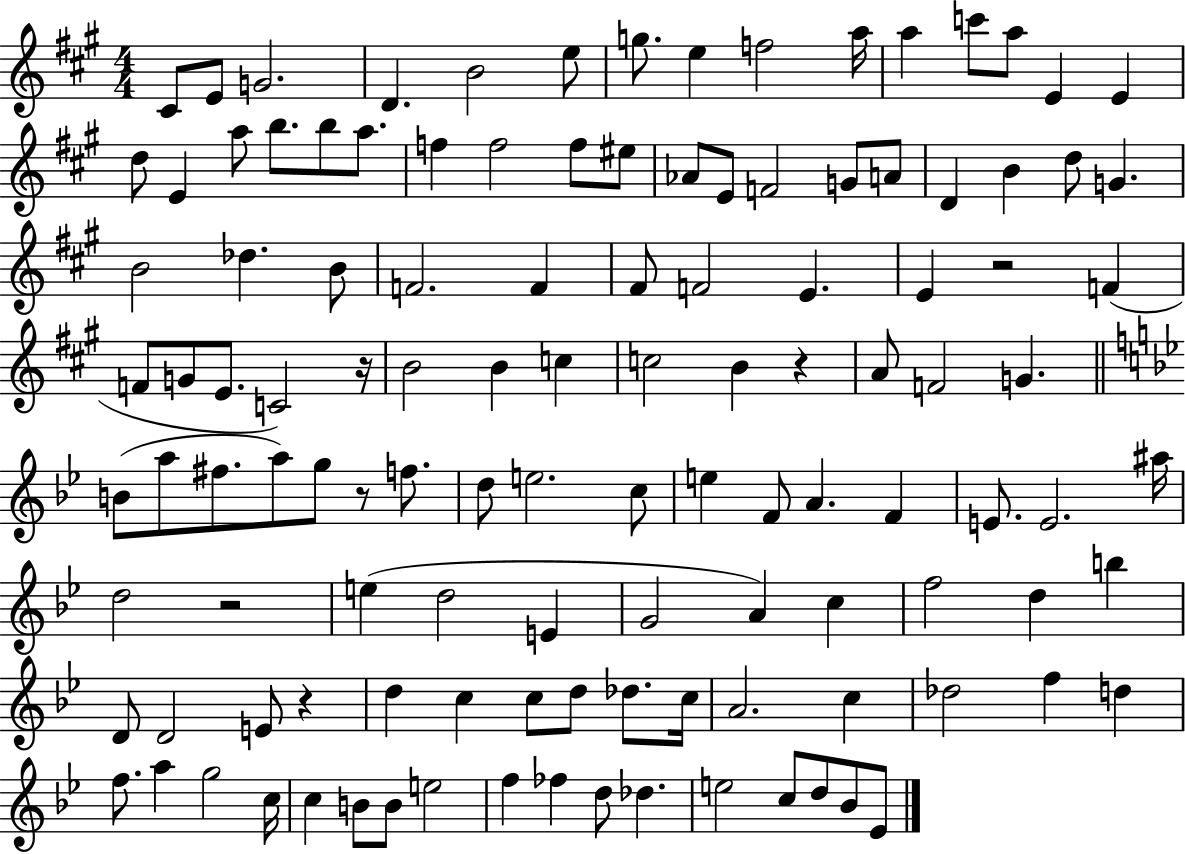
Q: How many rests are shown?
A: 6